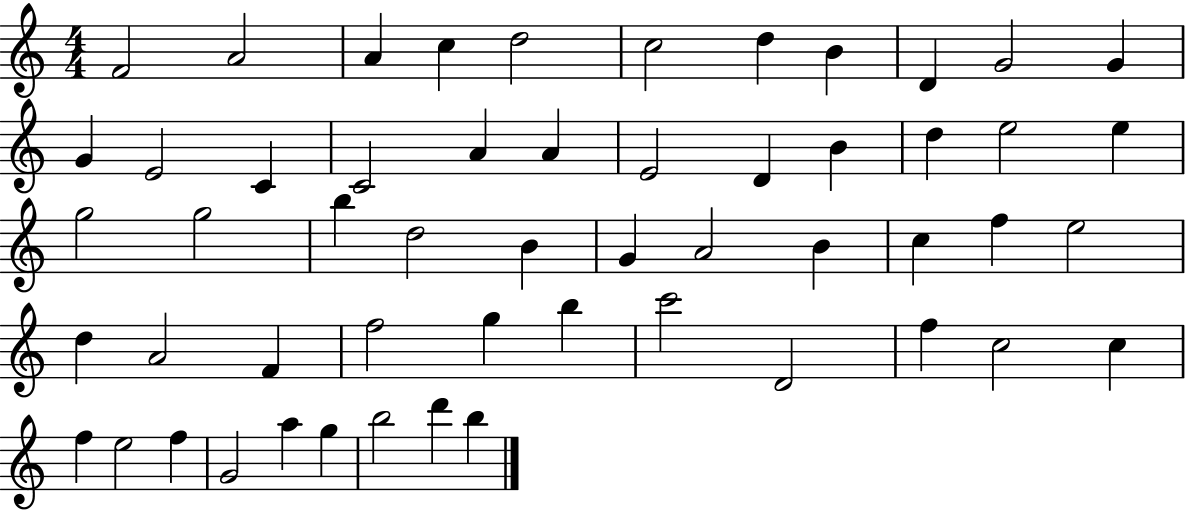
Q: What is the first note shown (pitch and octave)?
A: F4